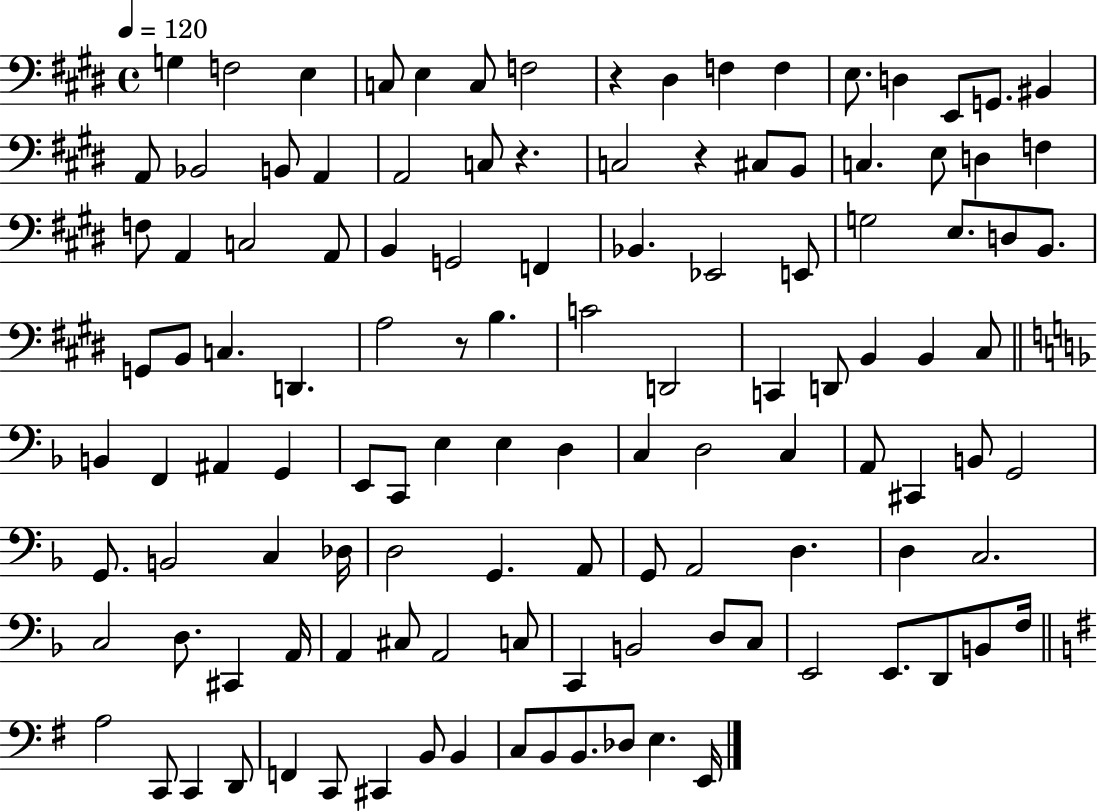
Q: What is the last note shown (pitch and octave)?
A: E2